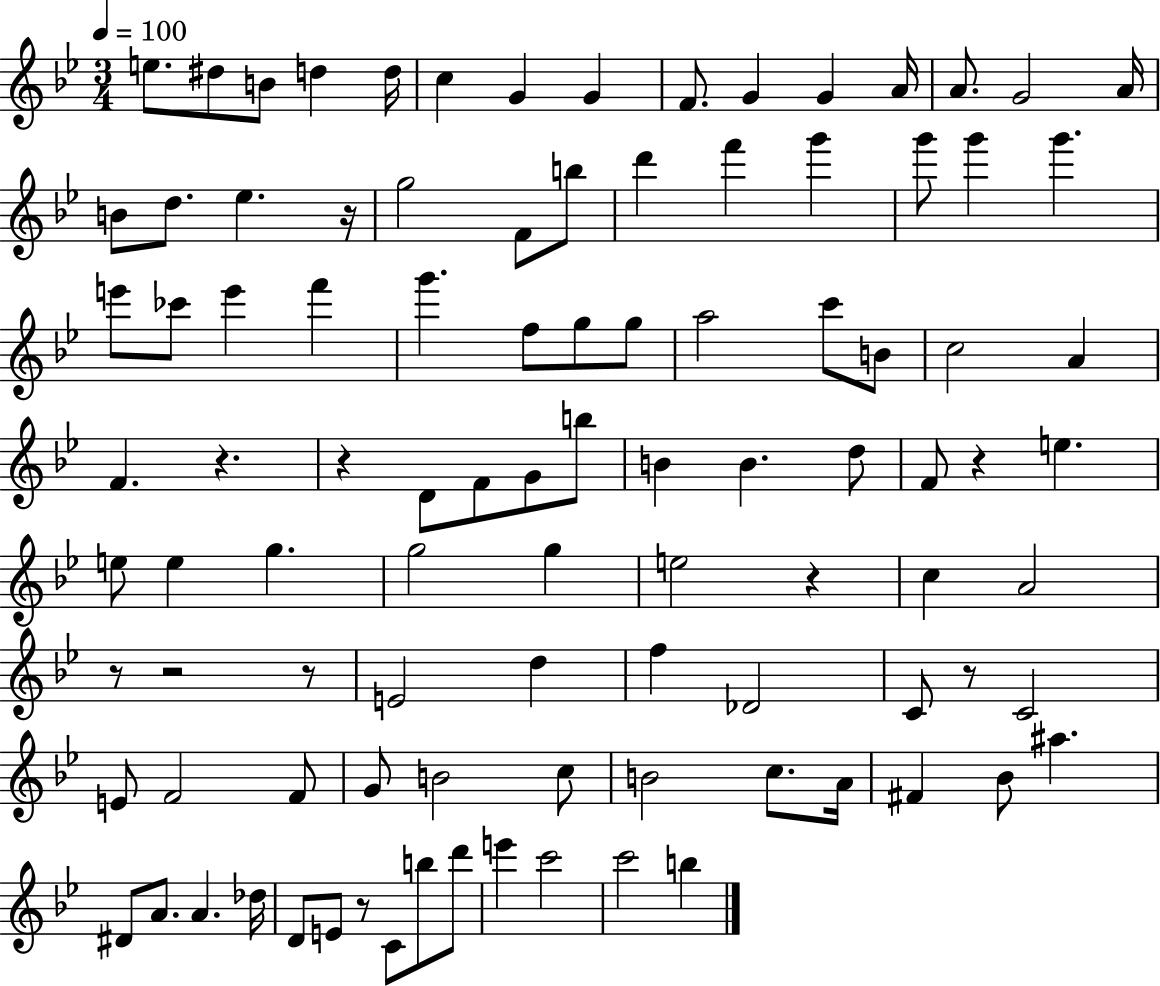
X:1
T:
M:3/4
L:1/8
Q:1/4=100
K:Bb
=e3/2 ^d =B =d2 =d/2 | c2 G2 G2 | F3/2 G2 G2 A/2 | A3/2 G4 A/2 |
=B d3/2 e3 z/2 | g4 F =b | d'2 f'2 g'2 | g' g'2 g'3 |
=e' _c' =e'2 f'2 | g'3 f g g | a4 c' =B | c4 A2 |
F3 z3 | z2 D F G =b | =B2 =B3 d | F z2 =e3 |
=e =e2 g3 | g4 g2 | =e4 z2 | c2 A4 |
z z4 z | =E4 d2 | f2 _D4 | C z C4 |
=E F4 F | G =B4 c | =B4 c3/2 A/2 | ^F2 B ^a3 |
^D A3/2 A3 _d/2 | D =E z C =b d' | =e'2 c'4 | c'4 =b2 |]